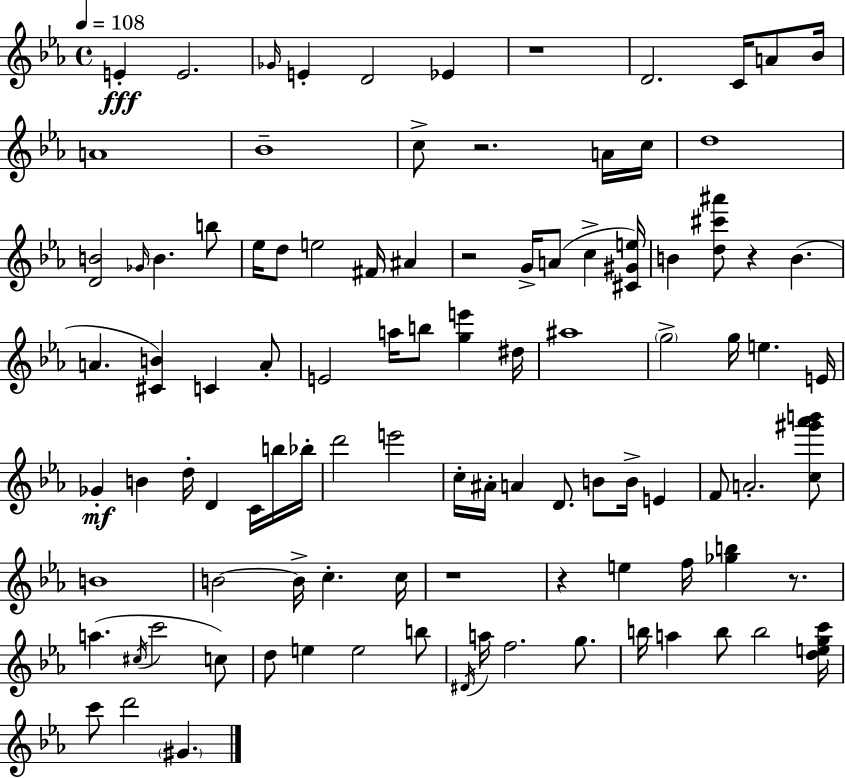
{
  \clef treble
  \time 4/4
  \defaultTimeSignature
  \key ees \major
  \tempo 4 = 108
  e'4-.\fff e'2. | \grace { ges'16 } e'4-. d'2 ees'4 | r1 | d'2. c'16 a'8 bes'16 | \break a'1 | bes'1-- | c''8-> r2. a'16 c''16 | d''1 | \break <d' b'>2 \grace { ges'16 } b'4. b''8 | ees''16 d''8 e''2 fis'16 ais'4 | r2 g'16-> a'8( c''4-> <cis' gis' e''>16) | b'4 <d'' cis''' ais'''>8 r4 b'4.( | \break a'4. <cis' b'>4) c'4 a'8-. | e'2 a''16 b''8 <g'' e'''>4 dis''16 | ais''1 | \parenthesize g''2-> g''16 e''4. e'16 | \break ges'4-.\mf b'4 d''16-. d'4 c'16 b''16 bes''16-. | d'''2 e'''2 | c''16-. ais'16-. a'4 d'8. b'8 b'16-> e'4 | f'8 a'2.-. <c'' gis''' aes''' b'''>8 | \break b'1 | b'2~ b'16-> c''4.-. c''16 | r1 | r4 e''4 f''16 <ges'' b''>4 r8. | \break a''4.( \acciaccatura { cis''16 } c'''2 c''8) | d''8 e''4 e''2 b''8 | \acciaccatura { dis'16 } a''16 f''2. g''8. | b''16 a''4 b''8 b''2 <d'' e'' g'' c'''>16 | \break c'''8 d'''2 \parenthesize gis'4. | \bar "|."
}